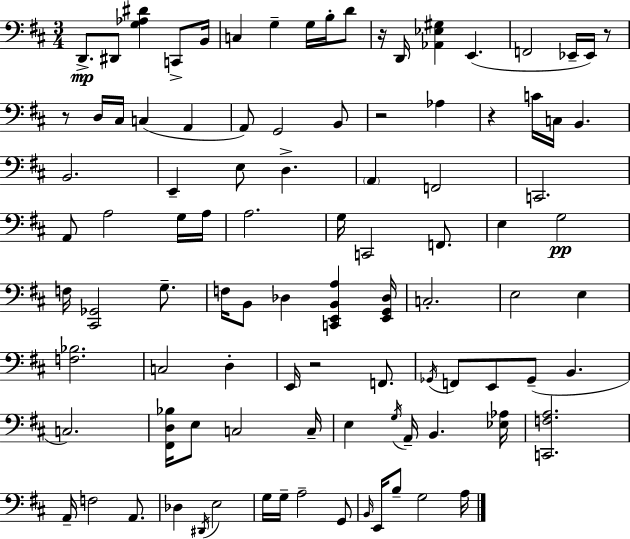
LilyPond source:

{
  \clef bass
  \numericTimeSignature
  \time 3/4
  \key d \major
  d,8.->\mp dis,8 <g aes dis'>4 c,8-> b,16 | c4 g4-- g16 b16-. d'8 | r16 d,16 <aes, ees gis>4 e,4.( | f,2 ees,16-- ees,16) r8 | \break r8 d16 cis16 c4( a,4 | a,8) g,2 b,8 | r2 aes4 | r4 c'16 c16 b,4. | \break b,2. | e,4-- e8 d4.-> | \parenthesize a,4 f,2 | c,2. | \break a,8 a2 g16 a16 | a2. | g16 c,2 f,8. | e4 g2\pp | \break f16 <cis, ges,>2 g8.-- | f16 b,8 des4 <c, e, b, a>4 <e, g, des>16 | c2.-. | e2 e4 | \break <f bes>2. | c2 d4-. | e,16 r2 f,8. | \acciaccatura { ges,16 } f,8 e,8 ges,8--( b,4. | \break c2.) | <fis, d bes>16 e8 c2 c16-- | e4 \acciaccatura { g16 } a,16-- b,4. <ees aes>16 | <c, f a>2. | \break a,16-- f2 a,8. | des4 \acciaccatura { dis,16 } e2 | g16 g16-- a2-- g,8 | \grace { b,16 } e,16 b8-- g2 a16 | \break \bar "|."
}